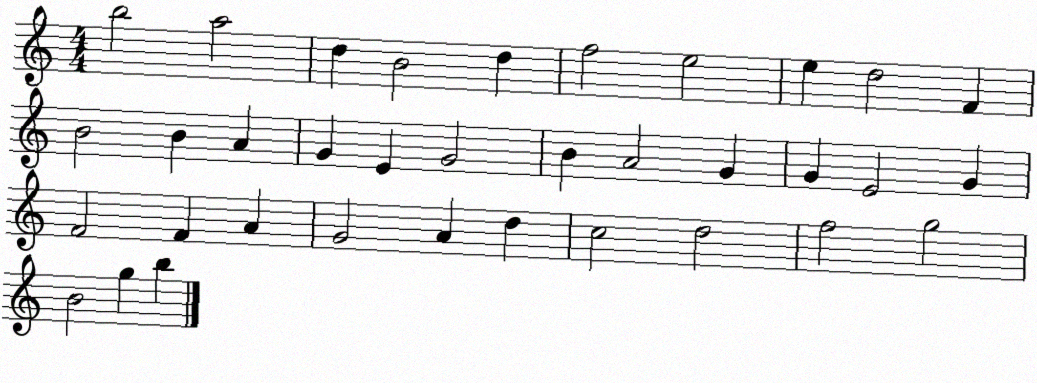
X:1
T:
M:4/4
L:1/8
K:C
b4 a4 | d2 B4 d2 | f4 e4 | e2 d4 F2 |
B4 B2 A2 | G2 E2 G4 | B2 A4 G2 | G2 E4 G2 |
F4 F2 A2 | G4 A2 d2 | c4 d4 | f4 g4 |
B4 g2 b2 |]